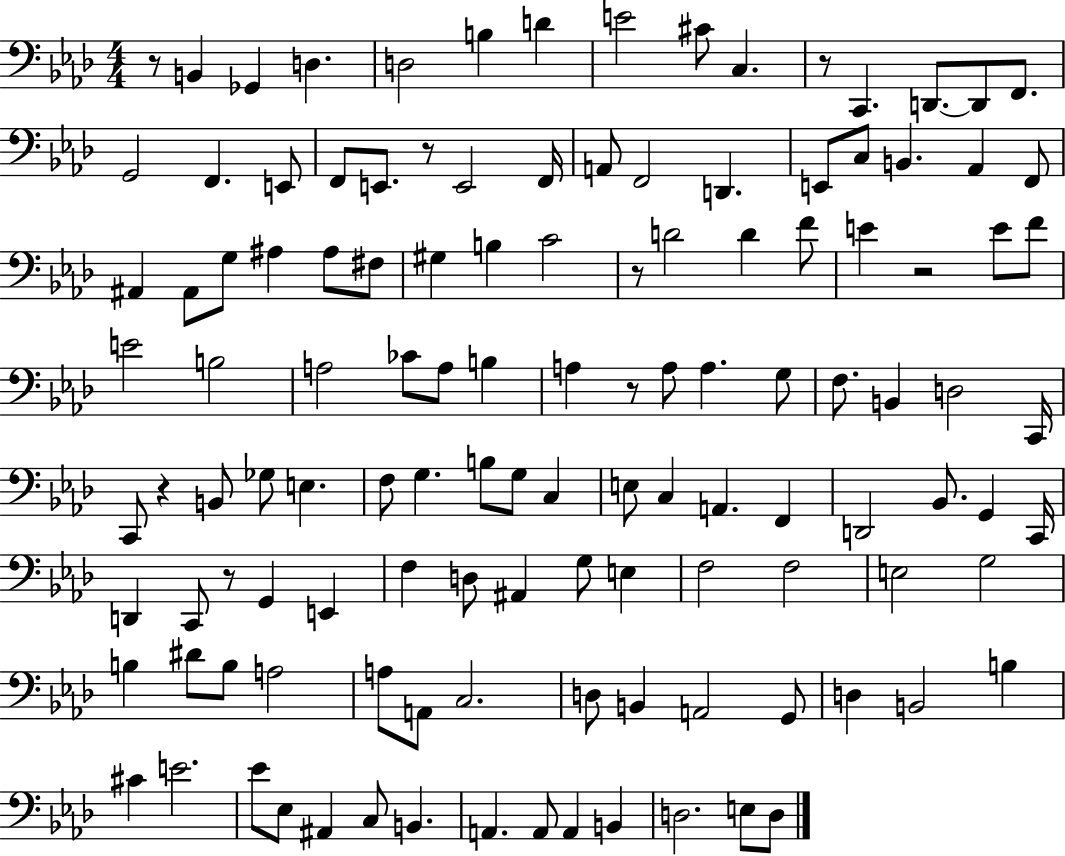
X:1
T:
M:4/4
L:1/8
K:Ab clef=bass
z =B,,2 _G,,2 =D,3 | =D,4 =B,2 =D2 | =E4 ^C =C,3 | z C,,3 =D,,3/2- =D,, F,,3/2 |
G,,4 F,,3 =E,, | F,, =E,,3/2 z =E,,4 F,,/2 | =A,, F,,4 =D,,3 | =E,, C, =B,,3 A,,2 F,, |
^A,,2 ^A,, G, ^A,2 ^A, ^F, | ^G,2 =B,2 C4 | z =D4 =D2 F | =E2 z4 =E F |
=E4 =B,4 | =A,4 _C =A, =B,2 | =A,2 z =A, =A,3 G, | F,3/2 =B,,2 =D,4 C,,/2 |
C,, z2 =B,, _G, =E,3 | F, G,3 =B, G, C,2 | =E, C,2 =A,,3 F,,2 | =D,,4 B,,3/2 G,,2 C,,/2 |
=D,,2 C,, z G,,2 =E,,2 | F,2 =D, ^A,,2 G, =E,2 | F,4 F,4 | =E,4 G,4 |
=B,2 ^D =B, =A,4 | =A, =A,, C,6 | =D, =B,,2 =A,,4 G,, | =D,2 =B,,4 =B,2 |
^C2 =E6 | E E, ^A,,2 C, =B,,3 | =A,,3 =A,, =A,,2 =B,,2 | =D,6 =E, =D, |]